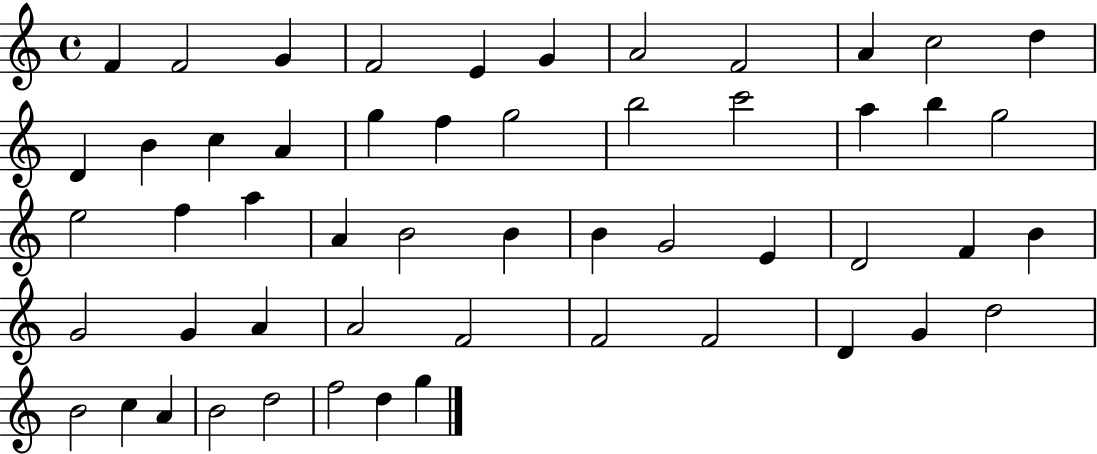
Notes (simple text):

F4/q F4/h G4/q F4/h E4/q G4/q A4/h F4/h A4/q C5/h D5/q D4/q B4/q C5/q A4/q G5/q F5/q G5/h B5/h C6/h A5/q B5/q G5/h E5/h F5/q A5/q A4/q B4/h B4/q B4/q G4/h E4/q D4/h F4/q B4/q G4/h G4/q A4/q A4/h F4/h F4/h F4/h D4/q G4/q D5/h B4/h C5/q A4/q B4/h D5/h F5/h D5/q G5/q